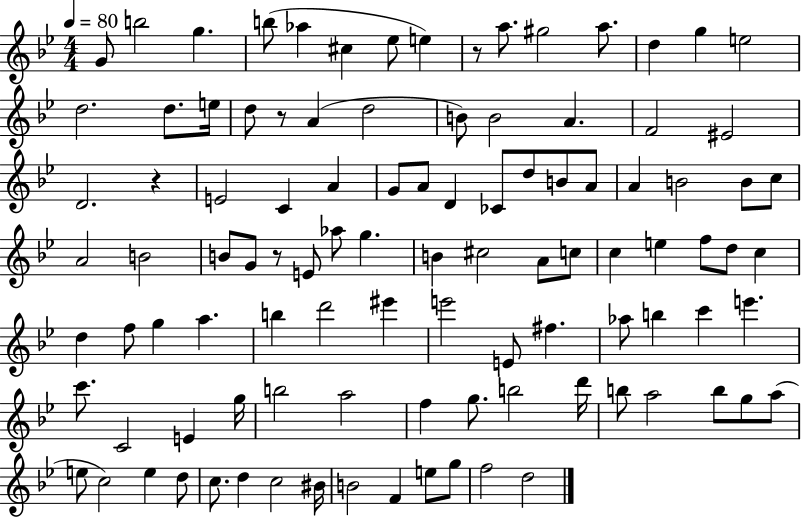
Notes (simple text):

G4/e B5/h G5/q. B5/e Ab5/q C#5/q Eb5/e E5/q R/e A5/e. G#5/h A5/e. D5/q G5/q E5/h D5/h. D5/e. E5/s D5/e R/e A4/q D5/h B4/e B4/h A4/q. F4/h E#4/h D4/h. R/q E4/h C4/q A4/q G4/e A4/e D4/q Cb4/e D5/e B4/e A4/e A4/q B4/h B4/e C5/e A4/h B4/h B4/e G4/e R/e E4/e Ab5/e G5/q. B4/q C#5/h A4/e C5/e C5/q E5/q F5/e D5/e C5/q D5/q F5/e G5/q A5/q. B5/q D6/h E#6/q E6/h E4/e F#5/q. Ab5/e B5/q C6/q E6/q. C6/e. C4/h E4/q G5/s B5/h A5/h F5/q G5/e. B5/h D6/s B5/e A5/h B5/e G5/e A5/e E5/e C5/h E5/q D5/e C5/e. D5/q C5/h B#4/s B4/h F4/q E5/e G5/e F5/h D5/h